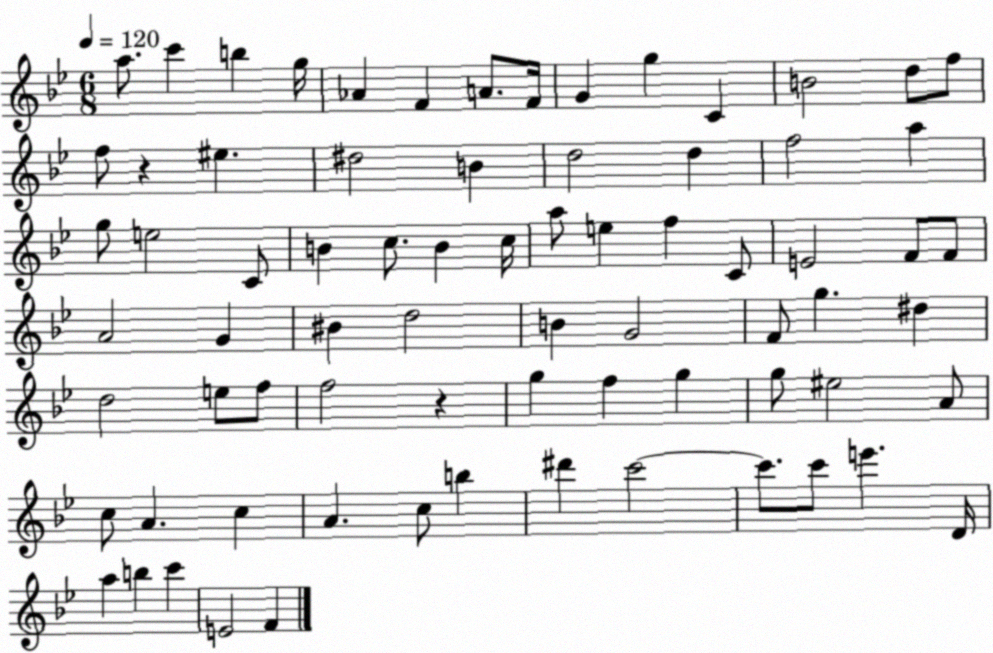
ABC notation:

X:1
T:
M:6/8
L:1/8
Q:1/4=120
K:Bb
a3/2 c'2 =b2 g/2 | _A2 F2 =A3/2 F/2 | G2 g2 C2 | =B4 d f |
f z2 ^e3 | ^d4 =B2 | d4 d2 | f4 a2 |
g =e4 C | =B2 c3/2 =B2 c/2 | a =e2 f2 C | =E4 F F |
A4 G2 | ^B2 d4 | =B2 G4 | F g3 ^d2 |
d4 =e f | f4 z2 | g2 f2 g2 | g ^e4 A |
c A3 c2 | A3 c =b2 | ^d'2 c'4- | c'3/2 c' =e'3 D/2 |
a2 =b2 c'2 | =E4 F2 |]